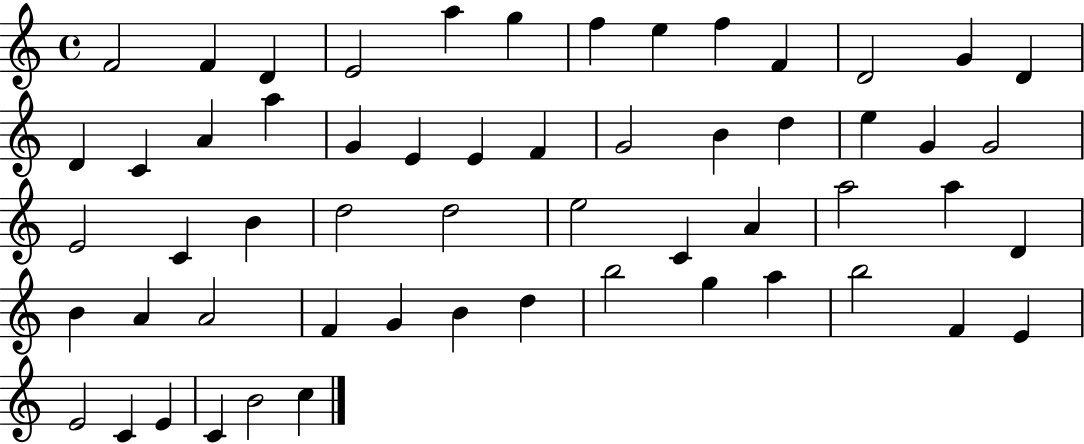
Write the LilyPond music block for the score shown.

{
  \clef treble
  \time 4/4
  \defaultTimeSignature
  \key c \major
  f'2 f'4 d'4 | e'2 a''4 g''4 | f''4 e''4 f''4 f'4 | d'2 g'4 d'4 | \break d'4 c'4 a'4 a''4 | g'4 e'4 e'4 f'4 | g'2 b'4 d''4 | e''4 g'4 g'2 | \break e'2 c'4 b'4 | d''2 d''2 | e''2 c'4 a'4 | a''2 a''4 d'4 | \break b'4 a'4 a'2 | f'4 g'4 b'4 d''4 | b''2 g''4 a''4 | b''2 f'4 e'4 | \break e'2 c'4 e'4 | c'4 b'2 c''4 | \bar "|."
}